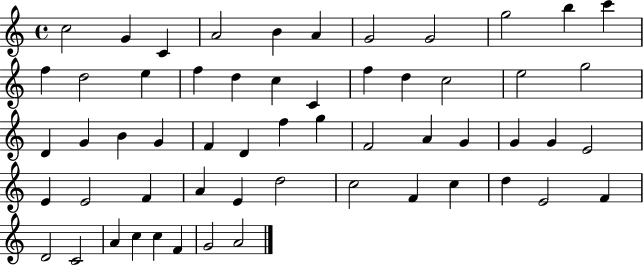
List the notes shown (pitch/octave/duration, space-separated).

C5/h G4/q C4/q A4/h B4/q A4/q G4/h G4/h G5/h B5/q C6/q F5/q D5/h E5/q F5/q D5/q C5/q C4/q F5/q D5/q C5/h E5/h G5/h D4/q G4/q B4/q G4/q F4/q D4/q F5/q G5/q F4/h A4/q G4/q G4/q G4/q E4/h E4/q E4/h F4/q A4/q E4/q D5/h C5/h F4/q C5/q D5/q E4/h F4/q D4/h C4/h A4/q C5/q C5/q F4/q G4/h A4/h